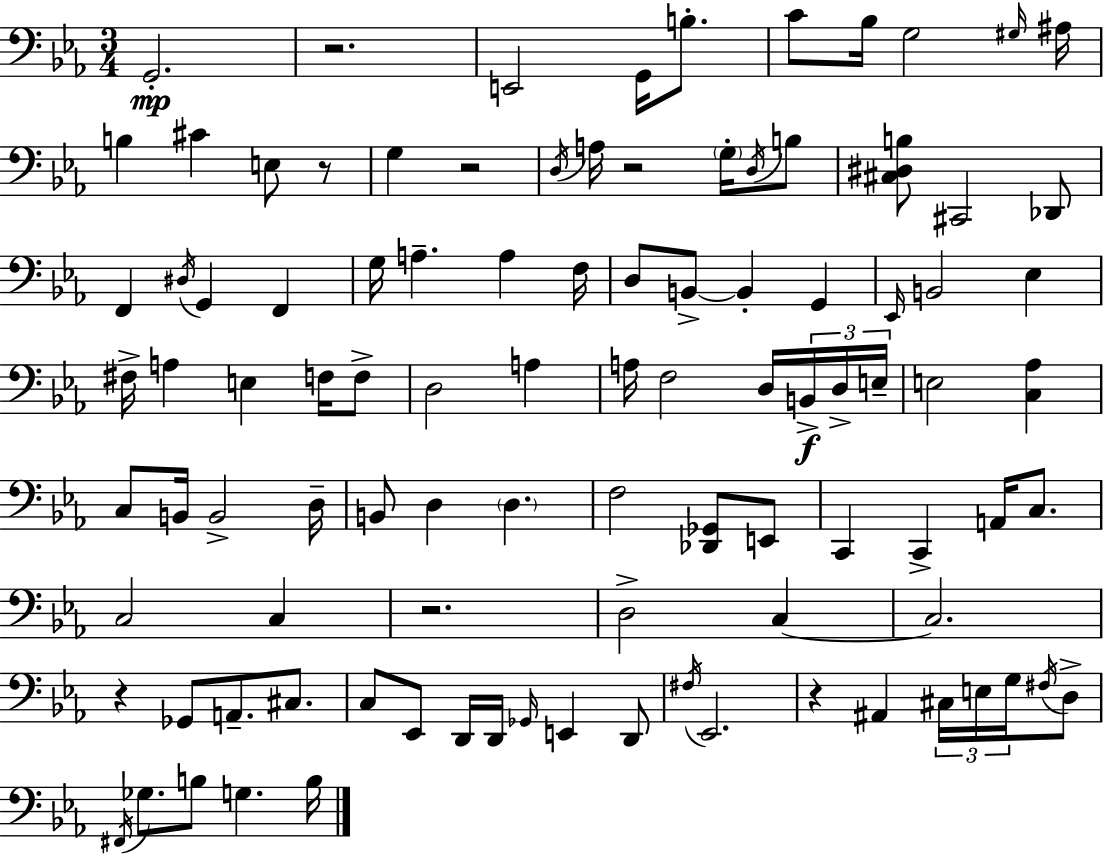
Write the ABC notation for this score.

X:1
T:
M:3/4
L:1/8
K:Cm clef=bass
!mp!.G,,6 | z6 | =E,,4 G,,/2 .=B,3/2 | C B,/2 G,4 {^G,/2} ^A,/2 |
=B,2 ^C2 =E, z | G,2 z4 | {/D,/2} =A,/2 z4 .G,/2 {/D,/2} =B, | [^C,^D,=B,] ^C,,4 _D,, |
F,,2 {/^D,/2} G,,2 F,,2 | G,/2 !tenuto!=A,3 =A,2 F,/2 | D, !accent!=B,,- .=B,,2 G,,2 | {E,,/2} =B,,4 E,2 |
!accent!^F,/2 =A,2 =E,2 =F,/2 !accent!=F, | D,4 =A,2 | =A,/2 F,4 D,/2 (3!f!!accent!=B,,/2 !accent!D,/2 !tenuto!=E,/2 | =E,4 [C,A,]2 |
C, =B,,/2 !accent!=B,,4 !tenuto!D,/2 | =B,, D,2 D,3 | F,4 [_D,,_G,,] =E,, | C,,2 !accent!C,,2 =A,,/2 C,3/2 |
C,4 C,2 | z6 | !accent!D,4 C,2- | C,6 |
z2 _G,, !tenuto!=A,,3/2 ^C,3/2 | C, E,, D,,/2 D,,/2 {_G,,/2} =E,,2 D,, | {/^F,/2} E,,6 | z2 ^A,,2 (3^C,/2 =E,/2 G,/2 {/^F,/2} !accent!D, |
{/^F,,/2} _G,3/2 =B, =G,3 =B,/2 |]